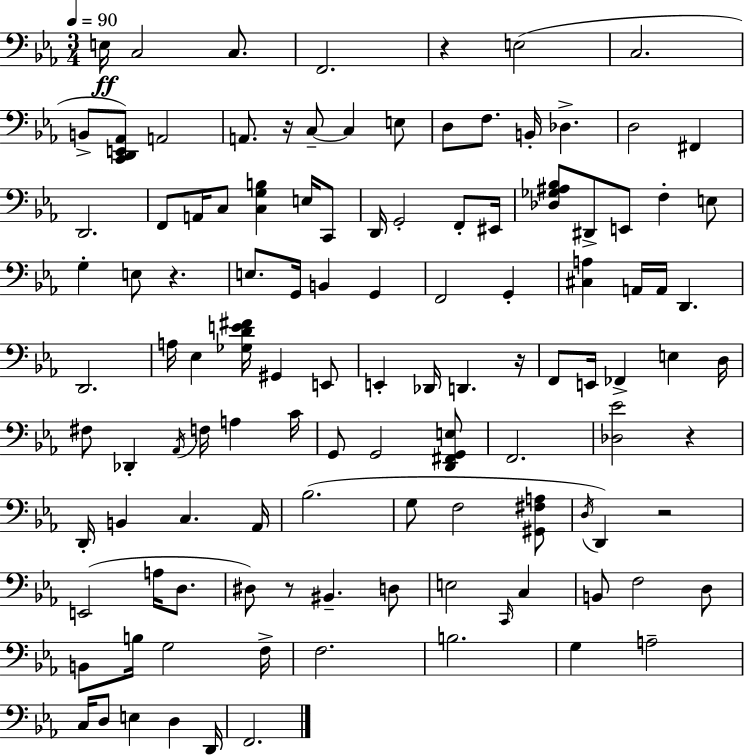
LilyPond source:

{
  \clef bass
  \numericTimeSignature
  \time 3/4
  \key ees \major
  \tempo 4 = 90
  e16\ff c2 c8. | f,2. | r4 e2( | c2. | \break b,8-> <c, d, e, aes,>8) a,2 | a,8. r16 c8--~ c4 e8 | d8 f8. b,16-. des4.-> | d2 fis,4 | \break d,2. | f,8 a,16 c8 <c g b>4 e16 c,8 | d,16 g,2-. f,8-. eis,16 | <des ges ais bes>8 dis,8-> e,8 f4-. e8 | \break g4-. e8 r4. | e8. g,16 b,4 g,4 | f,2 g,4-. | <cis a>4 a,16 a,16 d,4. | \break d,2. | a16 ees4 <ges d' e' fis'>16 gis,4 e,8 | e,4-. des,16 d,4. r16 | f,8 e,16 fes,4-> e4 d16 | \break fis8 des,4-. \acciaccatura { aes,16 } f16 a4 c'16 | g,8 g,2 <d, fis, g, e>8 | f,2. | <des ees'>2 r4 | \break d,16-. b,4 c4. aes,16 | bes2.( | g8 f2 <gis, fis a>8 | \acciaccatura { d16 }) d,4 r2 | \break e,2( a16 d8. | dis8) r8 bis,4.-- d8 | e2 \grace { c,16 } c4 | b,8 f2 d8 | \break b,8 b16 g2 f16-> | f2. | b2. | g4 a2-- | \break c16 d8 e4 d4 d,16 | f,2. | \bar "|."
}